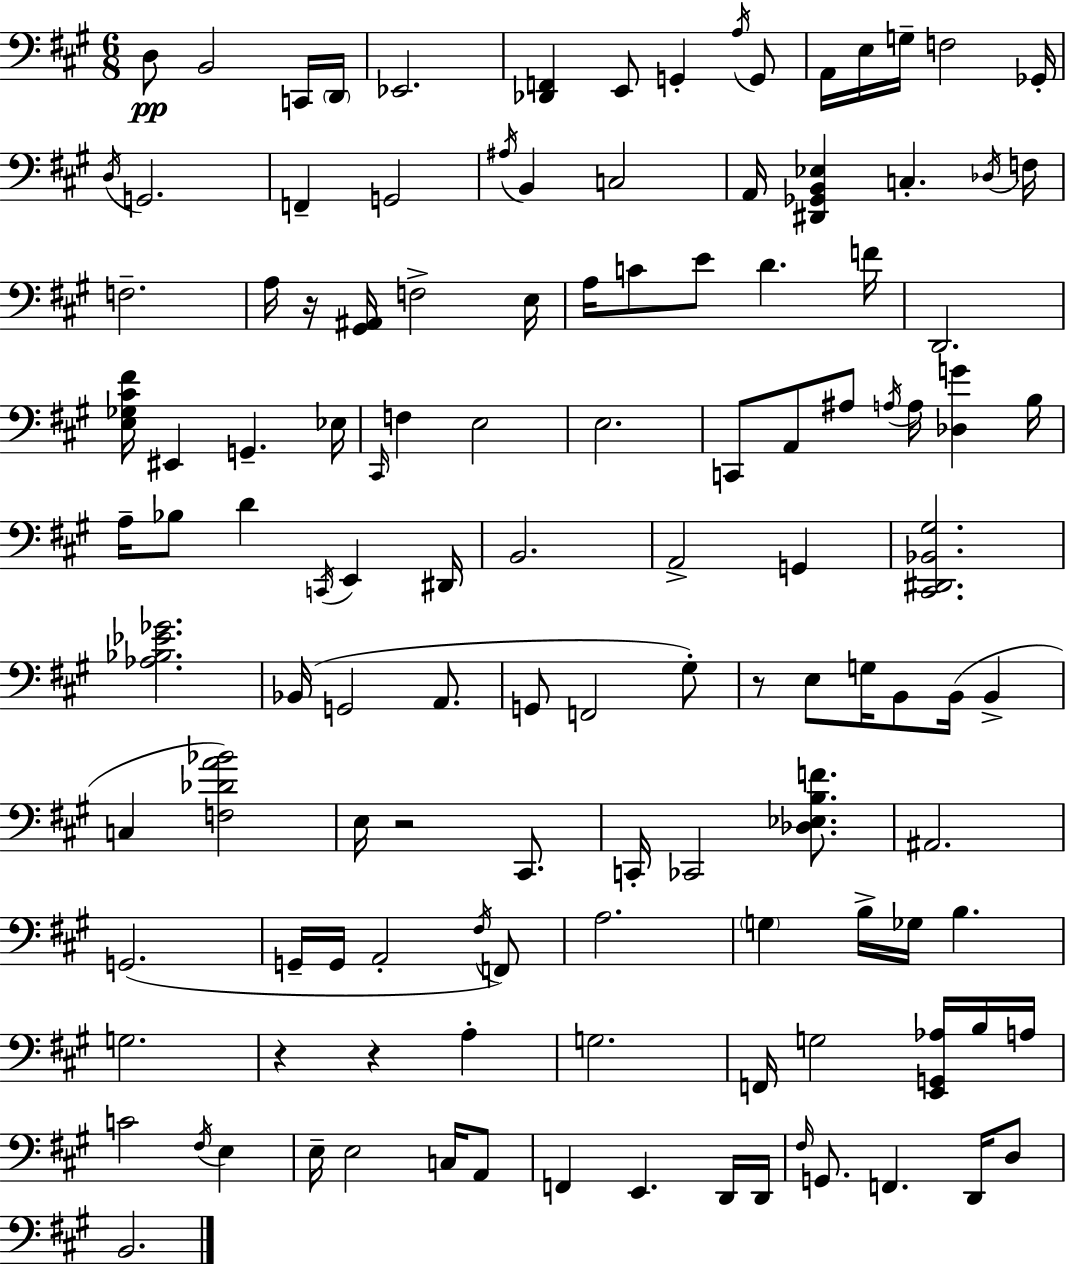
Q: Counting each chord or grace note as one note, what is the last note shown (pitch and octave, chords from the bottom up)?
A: B2